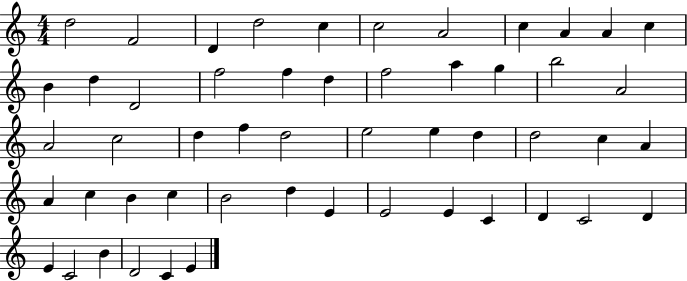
D5/h F4/h D4/q D5/h C5/q C5/h A4/h C5/q A4/q A4/q C5/q B4/q D5/q D4/h F5/h F5/q D5/q F5/h A5/q G5/q B5/h A4/h A4/h C5/h D5/q F5/q D5/h E5/h E5/q D5/q D5/h C5/q A4/q A4/q C5/q B4/q C5/q B4/h D5/q E4/q E4/h E4/q C4/q D4/q C4/h D4/q E4/q C4/h B4/q D4/h C4/q E4/q